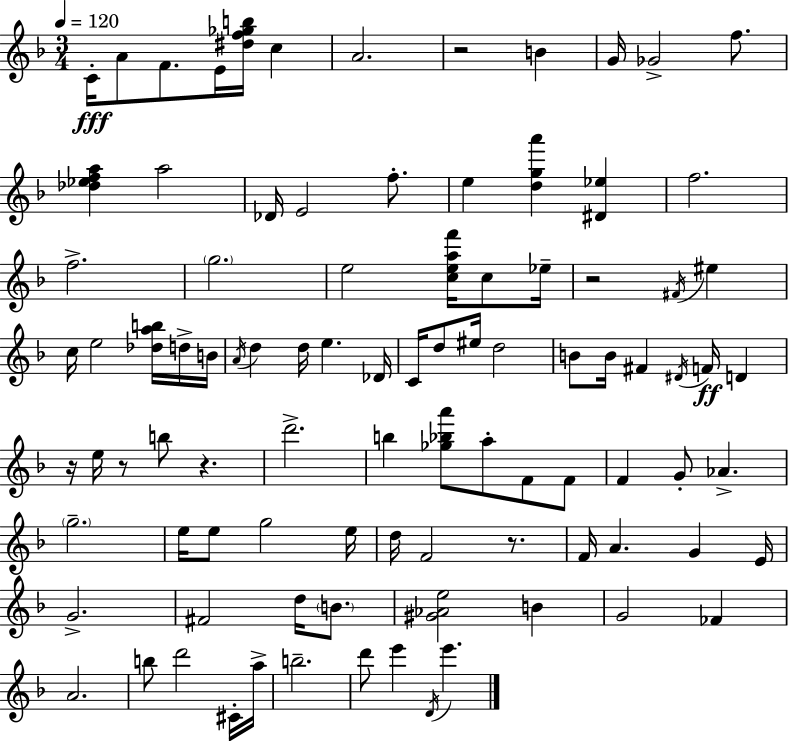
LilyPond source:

{
  \clef treble
  \numericTimeSignature
  \time 3/4
  \key f \major
  \tempo 4 = 120
  c'16-.\fff a'8 f'8. e'16 <dis'' f'' ges'' b''>16 c''4 | a'2. | r2 b'4 | g'16 ges'2-> f''8. | \break <des'' ees'' f'' a''>4 a''2 | des'16 e'2 f''8.-. | e''4 <d'' g'' a'''>4 <dis' ees''>4 | f''2. | \break f''2.-> | \parenthesize g''2. | e''2 <c'' e'' a'' f'''>16 c''8 ees''16-- | r2 \acciaccatura { fis'16 } eis''4 | \break c''16 e''2 <des'' a'' b''>16 d''16-> b'16 | \acciaccatura { a'16 } d''4 d''16 e''4. des'16 | c'16 d''8 eis''16 d''2 | b'8 b'16 fis'4 \acciaccatura { dis'16 }\ff f'16 d'4 | \break r16 e''16 r8 b''8 r4. | d'''2.-> | b''4 <ges'' bes'' a'''>8 a''8-. f'8 f'8 | f'4 g'8-. aes'4.-> | \break \parenthesize g''2.-- | e''16 e''8 g''2 e''16 | d''16 f'2 r8. | f'16 a'4. g'4 e'16 | \break g'2.-> | fis'2 d''16 \parenthesize b'8. | <gis' aes' e''>2 b'4 | g'2 fes'4 | \break a'2. | b''8 d'''2 cis'16-. a''16-> | b''2.-- | d'''8 e'''4 \acciaccatura { d'16 } e'''4. | \break \bar "|."
}